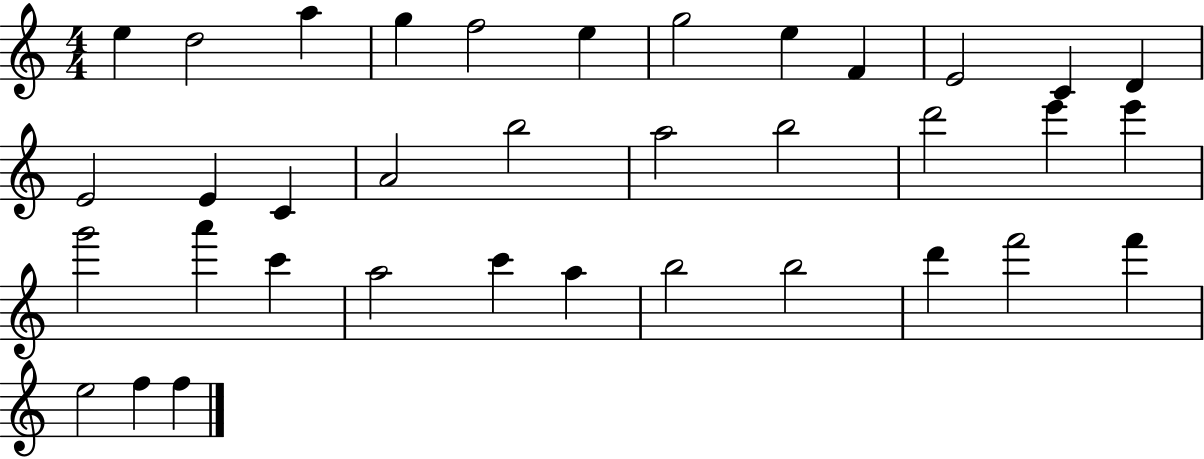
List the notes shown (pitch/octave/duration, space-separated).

E5/q D5/h A5/q G5/q F5/h E5/q G5/h E5/q F4/q E4/h C4/q D4/q E4/h E4/q C4/q A4/h B5/h A5/h B5/h D6/h E6/q E6/q G6/h A6/q C6/q A5/h C6/q A5/q B5/h B5/h D6/q F6/h F6/q E5/h F5/q F5/q